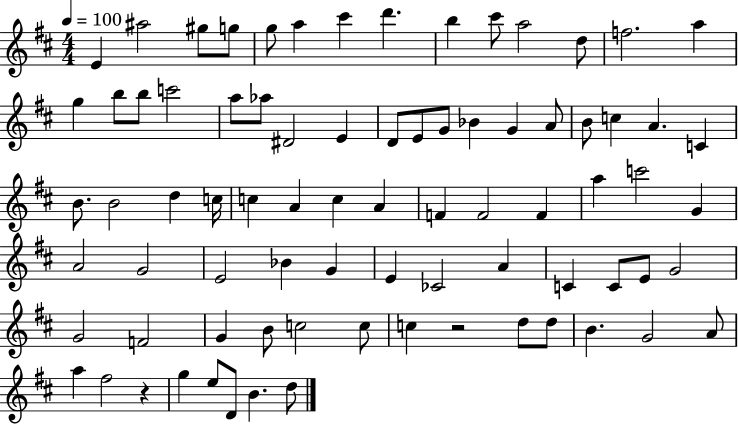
{
  \clef treble
  \numericTimeSignature
  \time 4/4
  \key d \major
  \tempo 4 = 100
  e'4 ais''2 gis''8 g''8 | g''8 a''4 cis'''4 d'''4. | b''4 cis'''8 a''2 d''8 | f''2. a''4 | \break g''4 b''8 b''8 c'''2 | a''8 aes''8 dis'2 e'4 | d'8 e'8 g'8 bes'4 g'4 a'8 | b'8 c''4 a'4. c'4 | \break b'8. b'2 d''4 c''16 | c''4 a'4 c''4 a'4 | f'4 f'2 f'4 | a''4 c'''2 g'4 | \break a'2 g'2 | e'2 bes'4 g'4 | e'4 ces'2 a'4 | c'4 c'8 e'8 g'2 | \break g'2 f'2 | g'4 b'8 c''2 c''8 | c''4 r2 d''8 d''8 | b'4. g'2 a'8 | \break a''4 fis''2 r4 | g''4 e''8 d'8 b'4. d''8 | \bar "|."
}